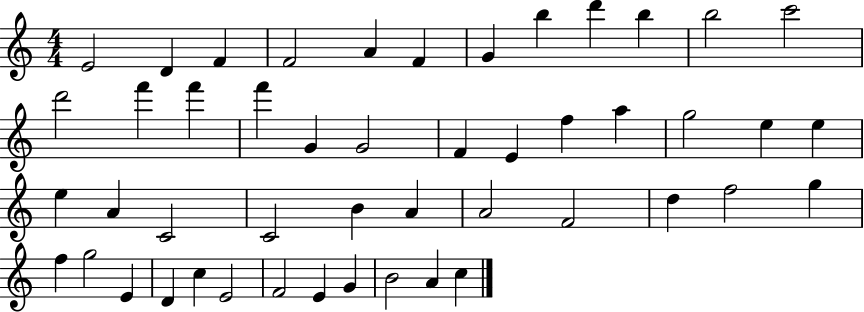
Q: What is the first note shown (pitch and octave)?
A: E4